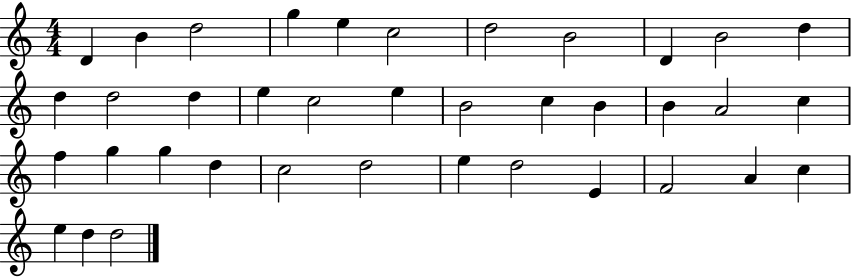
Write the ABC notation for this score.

X:1
T:
M:4/4
L:1/8
K:C
D2 B2 d4 | g2 e2 c4 | d4 B4 | D2 B4 d2 |
d2 d4 d2 | e2 c4 e2 | B4 c2 B2 | B2 A4 c2 |
f2 g2 g2 d2 | c4 d4 | e2 d4 E2 | F4 A2 c2 |
e2 d2 d4 |]